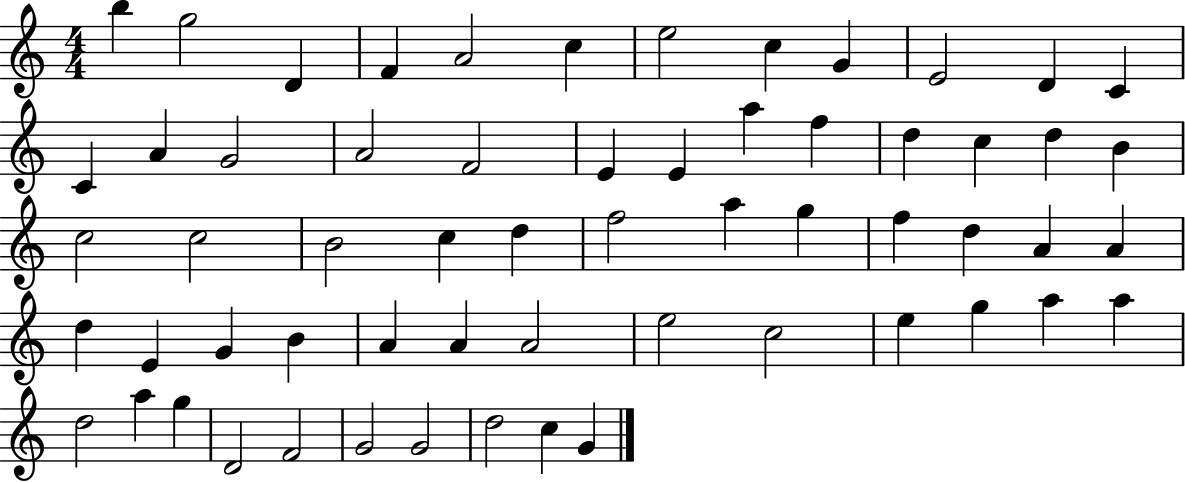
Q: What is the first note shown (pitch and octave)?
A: B5